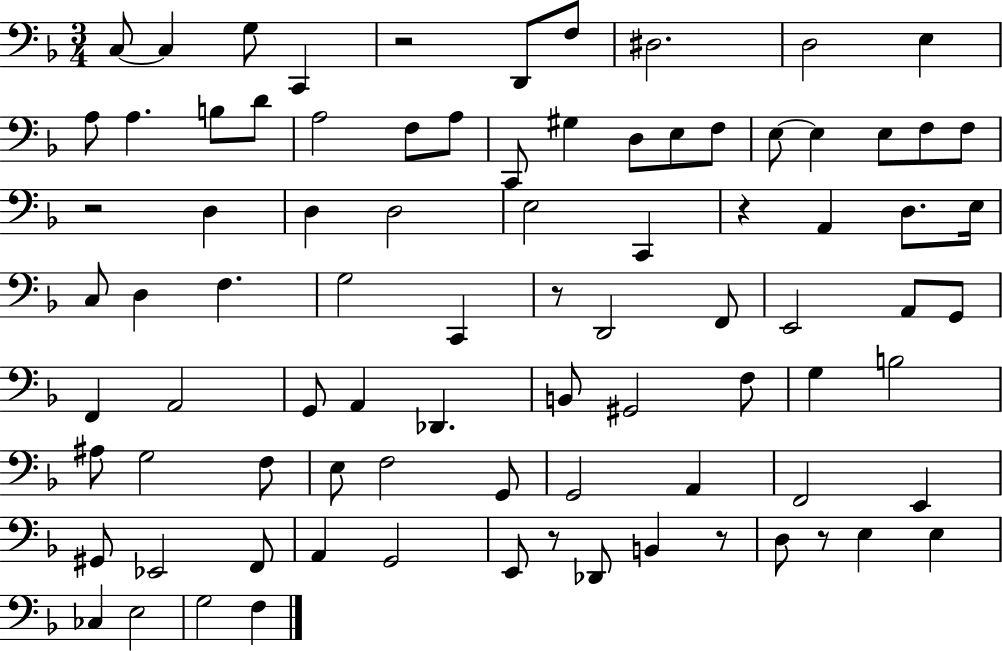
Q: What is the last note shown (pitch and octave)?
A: F3